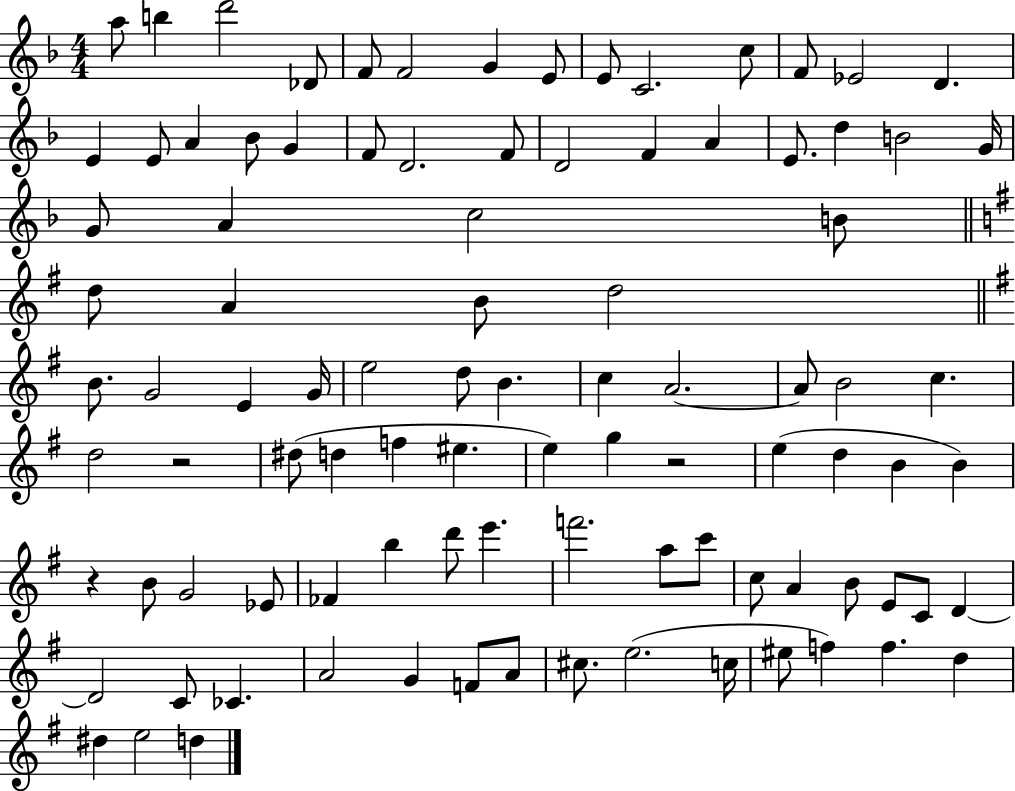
X:1
T:
M:4/4
L:1/8
K:F
a =b2 d'4 _D | F F4 G2 E | E C6 c | F _E4 D3 |
E2 E A2 B G2 | F D6 F | D4 F2 A2 | E3/2 d2 =B4 G/2 |
G A2 c4 =B ||
K:G
d A2 B d4 ||
K:G
B3/2 G4 E2 G/2 | e4 d B3 | c2 A6- | A B4 c3 |
d4 z4 | (^d =d2 =f2 ^e3 | e2) g2 z4 | (e2 d2 B2 B2) |
z2 B G4 _E | _F2 b2 d' e'3 | =f'6 a c' | c A2 B E C D2- |
D4 C _C3 | A4 G2 =F A | ^c3/2 (e6 =c/2 | ^e =f2) =f3 d2 |
^d2 e4 =d2 |]